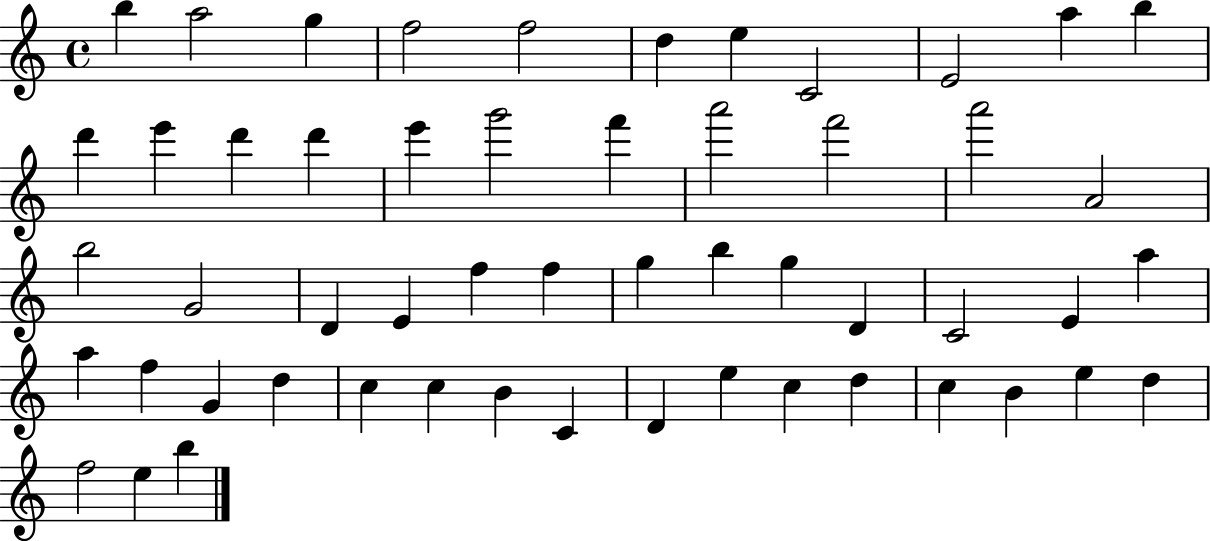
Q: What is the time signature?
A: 4/4